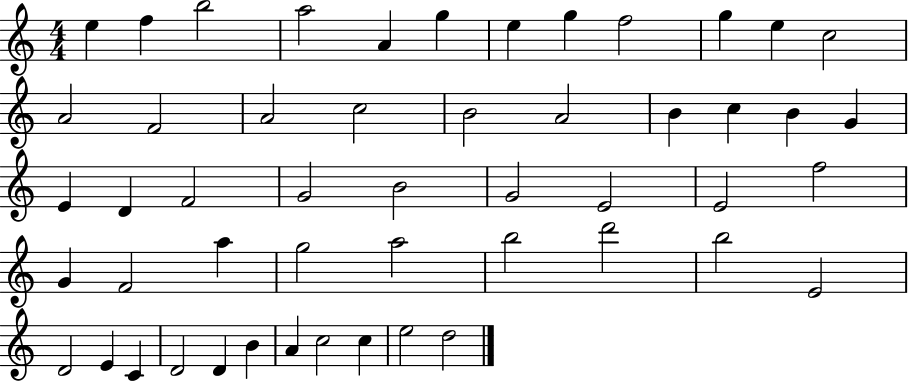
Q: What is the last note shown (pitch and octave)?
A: D5